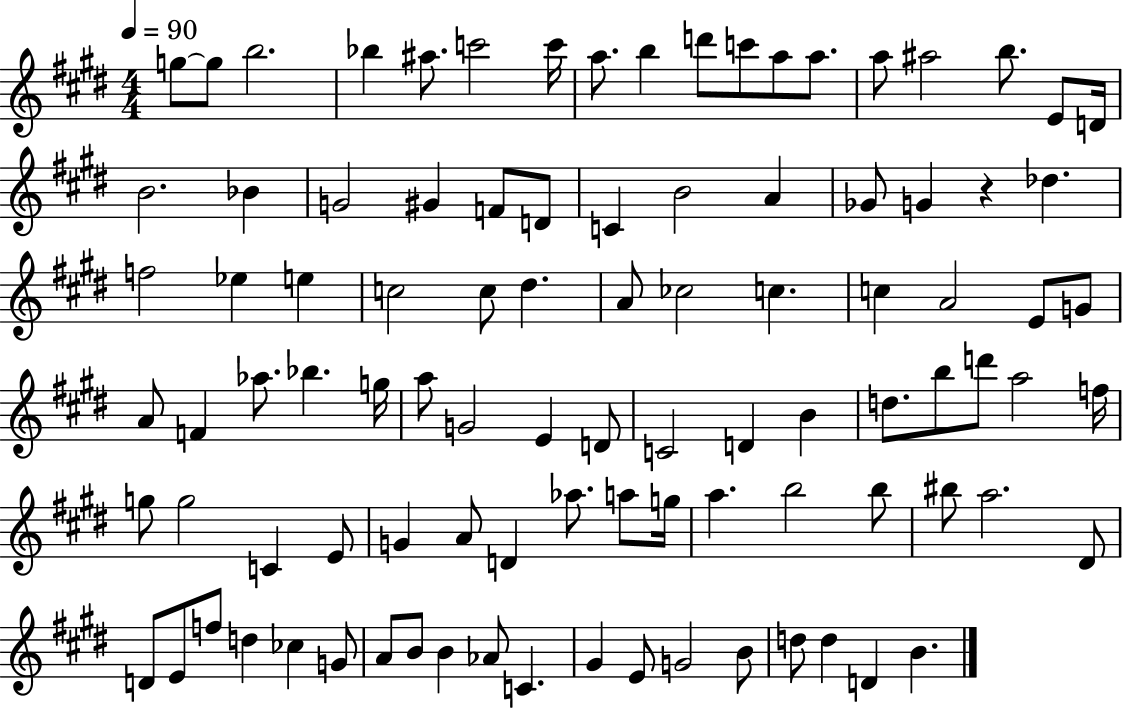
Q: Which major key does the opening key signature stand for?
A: E major